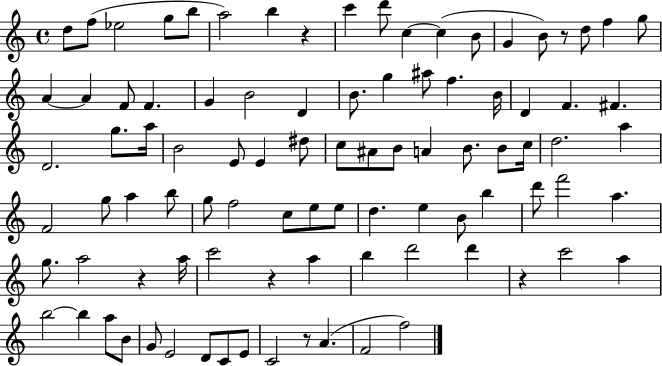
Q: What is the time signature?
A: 4/4